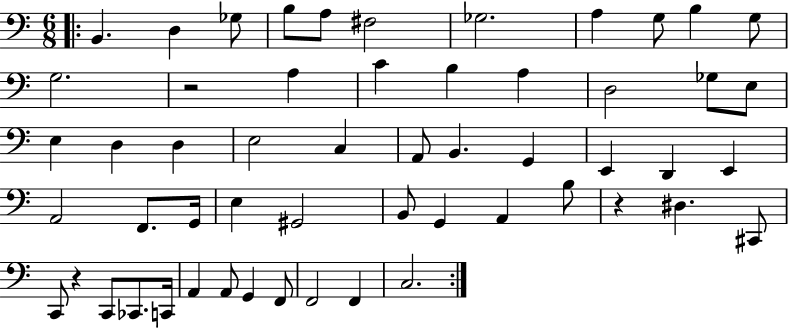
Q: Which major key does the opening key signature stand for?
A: C major